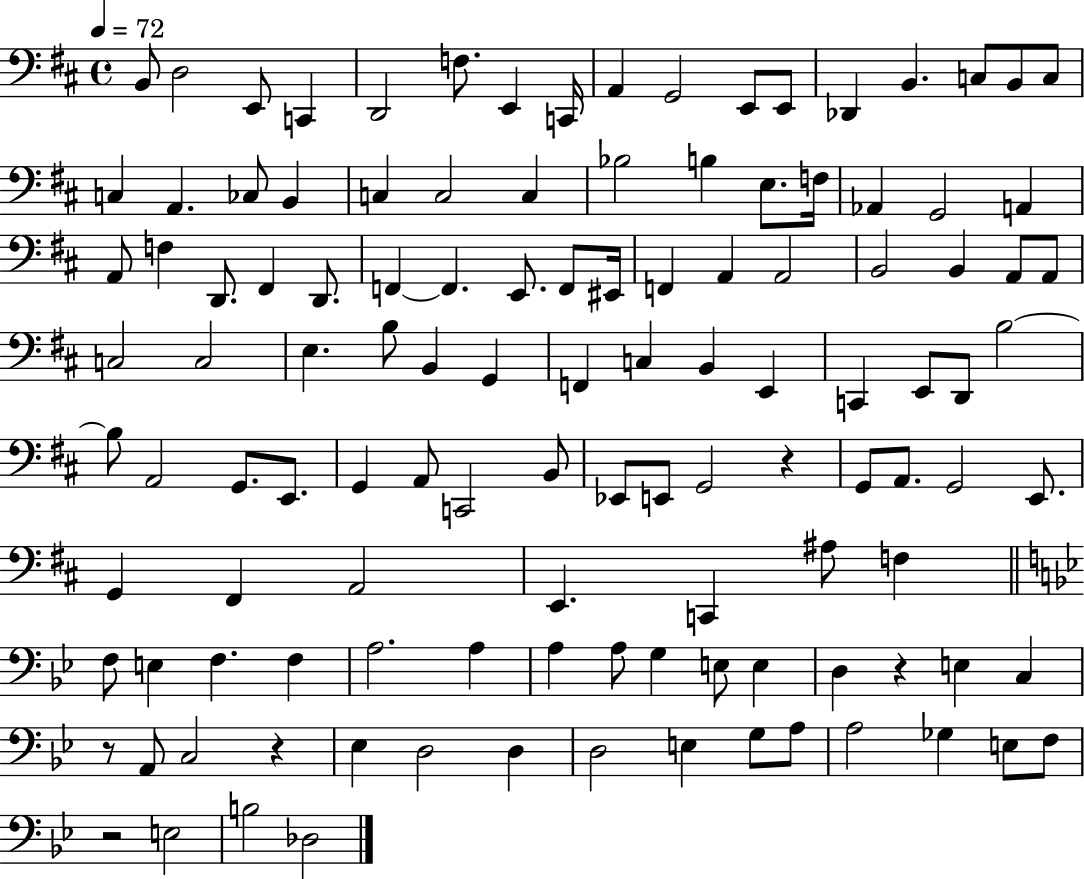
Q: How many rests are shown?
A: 5